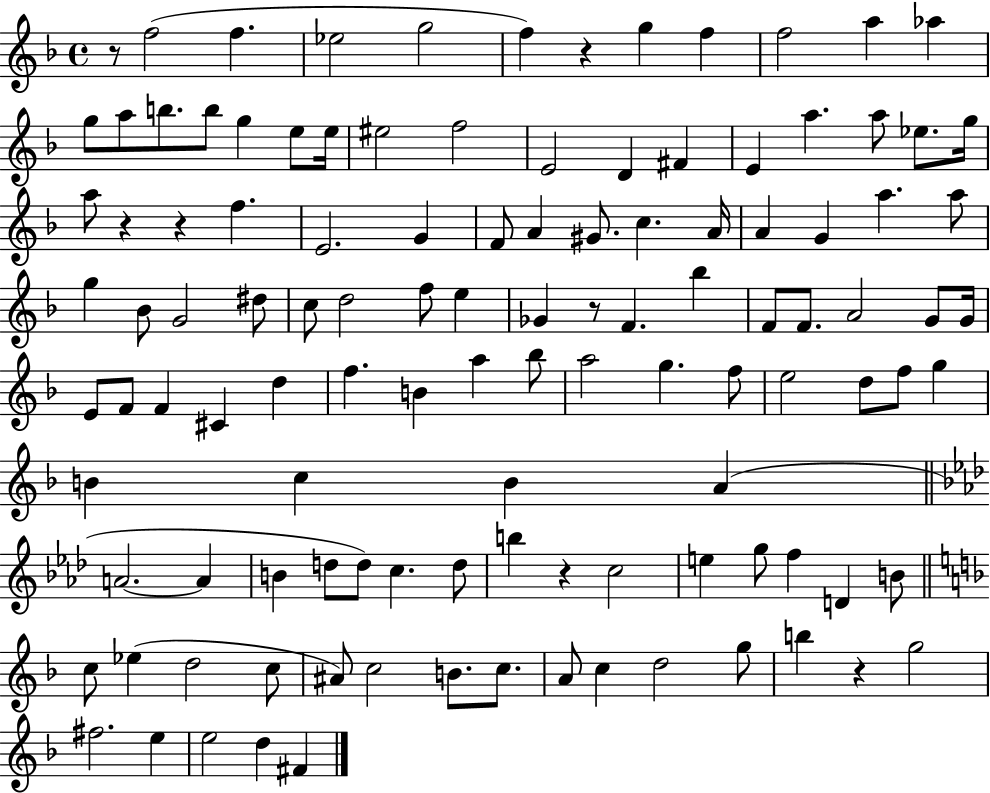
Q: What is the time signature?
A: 4/4